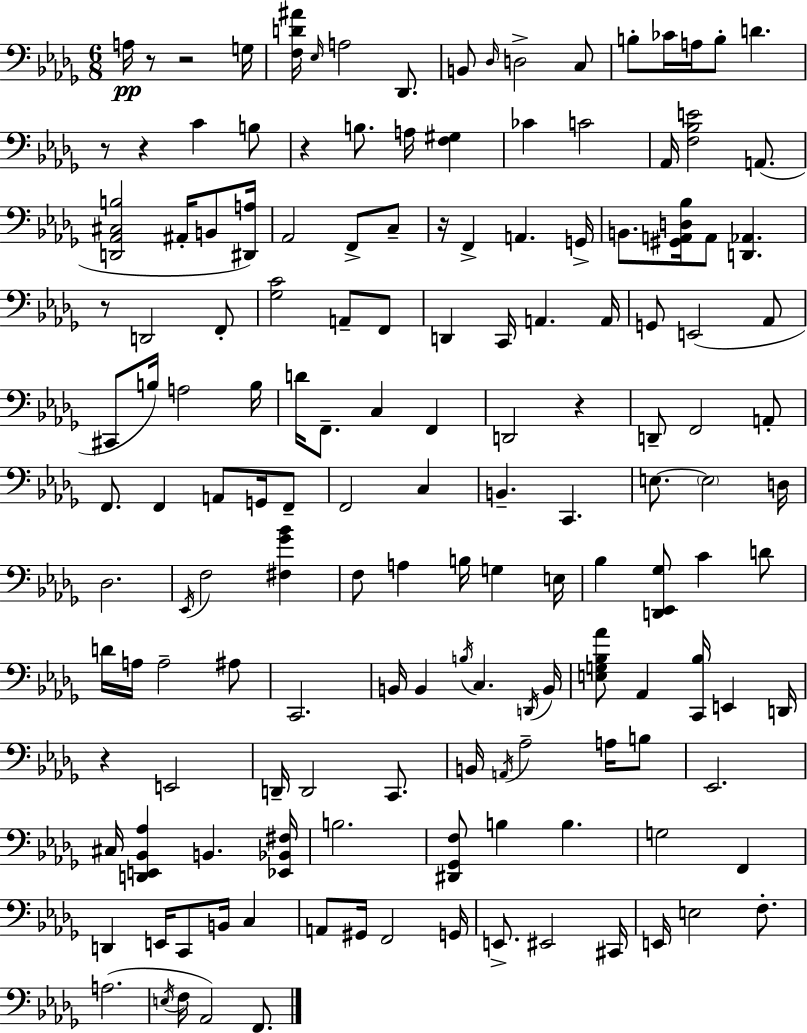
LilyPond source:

{
  \clef bass
  \numericTimeSignature
  \time 6/8
  \key bes \minor
  a16\pp r8 r2 g16 | <f d' ais'>16 \grace { ees16 } a2 des,8. | b,8 \grace { des16 } d2-> c8 | b8-. ces'16 a16 b8-. d'4. | \break r8 r4 c'4 b8 | r4 b8. a16 <f gis>4 | ces'4 c'2 | aes,16 <f bes e'>2 a,8.( | \break <d, aes, cis b>2 ais,16-. b,8 <dis, a>16) | aes,2 f,8-> c8-- | r16 f,4-> a,4. g,16-> | b,8. <gis, a, d bes>16 a,8 <d, aes,>4. | \break r8 d,2 f,8-. | <ges c'>2 a,8-- f,8 | d,4 c,16 a,4. a,16 | g,8 e,2( aes,8 | \break cis,8 b16) a2 b16 | d'16 f,8.-- c4 f,4 | d,2 r4 | d,8-- f,2 a,8-. | \break f,8. f,4 a,8 g,16 f,8-- | f,2 c4 | b,4.-- c,4. | e8.~ \parenthesize e2 d16 | \break des2. | \acciaccatura { ees,16 } f2 <fis ges' bes'>4 | f8 a4 b16 g4 e16 | bes4 <d, ees, ges>8 c'4 d'8 | \break d'16 a16 a2-- ais8 | c,2. | b,16 b,4 \acciaccatura { b16 } c4. \acciaccatura { d,16 } b,16 | <e g bes aes'>8 aes,4 <c, bes>16 e,4 d,16 | \break r4 e,2 | d,16-- d,2 c,8. | b,16 \acciaccatura { a,16 } aes2-- a16 b8 | ees,2. | \break cis16 <d, e, bes, aes>4 b,4. <ees, bes, fis>16 | b2. | <dis, ges, f>8 b4 b4. | g2 f,4 | \break d,4 e,16 c,8 b,16 c4 | a,8 gis,16 f,2 g,16 | e,8.-> eis,2 cis,16 | e,16 e2 f8.-. | \break a2.( | \acciaccatura { e16 } f16 aes,2) f,8. | \bar "|."
}